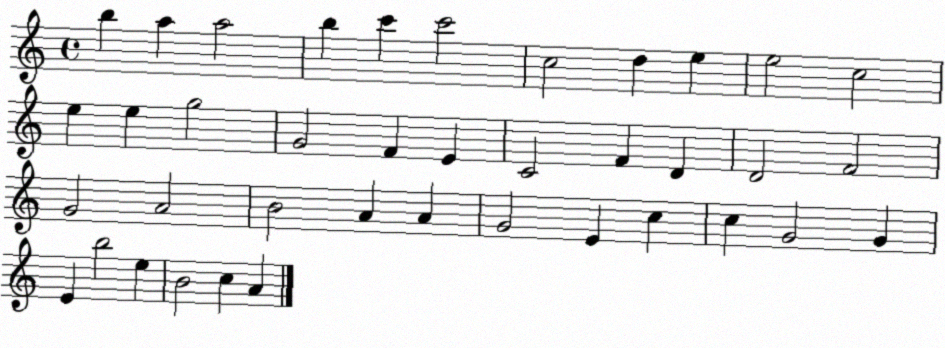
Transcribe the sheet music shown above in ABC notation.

X:1
T:
M:C
L:1/8
K:C
b2 a2 a4 | b2 c'2 c'4 | c4 d2 e2 | e4 c4 |
e2 e2 g4 | G4 F2 E2 | C4 F2 D2 | D4 F4 |
G4 A4 | B4 A2 A2 | G4 E2 c2 | c2 G4 G2 |
E2 b4 e2 | B4 c2 A2 |]